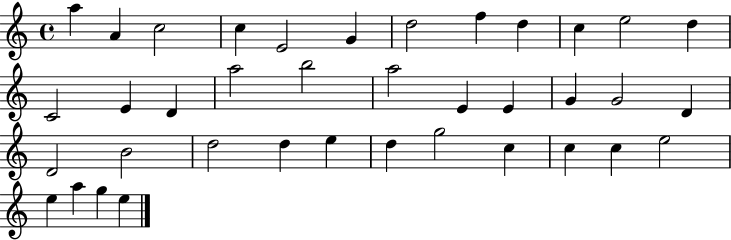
{
  \clef treble
  \time 4/4
  \defaultTimeSignature
  \key c \major
  a''4 a'4 c''2 | c''4 e'2 g'4 | d''2 f''4 d''4 | c''4 e''2 d''4 | \break c'2 e'4 d'4 | a''2 b''2 | a''2 e'4 e'4 | g'4 g'2 d'4 | \break d'2 b'2 | d''2 d''4 e''4 | d''4 g''2 c''4 | c''4 c''4 e''2 | \break e''4 a''4 g''4 e''4 | \bar "|."
}